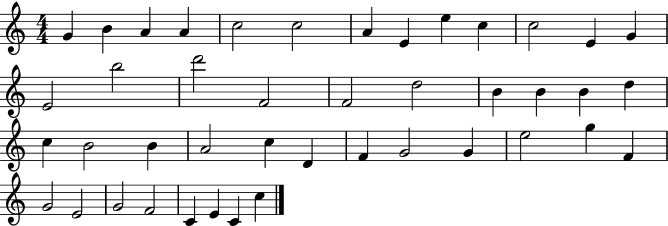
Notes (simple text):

G4/q B4/q A4/q A4/q C5/h C5/h A4/q E4/q E5/q C5/q C5/h E4/q G4/q E4/h B5/h D6/h F4/h F4/h D5/h B4/q B4/q B4/q D5/q C5/q B4/h B4/q A4/h C5/q D4/q F4/q G4/h G4/q E5/h G5/q F4/q G4/h E4/h G4/h F4/h C4/q E4/q C4/q C5/q